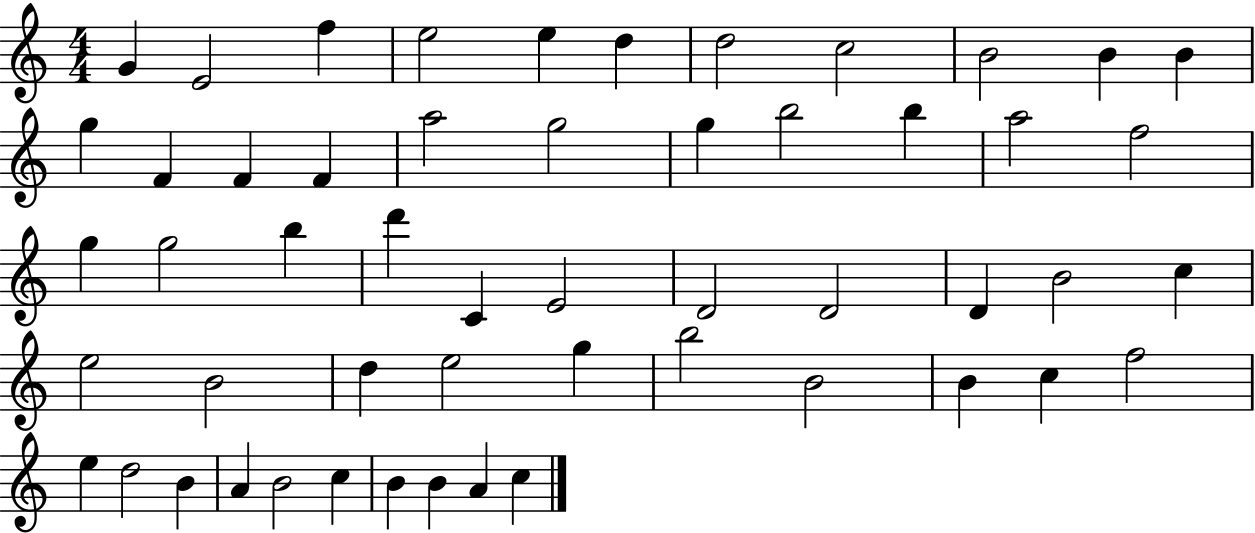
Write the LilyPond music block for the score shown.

{
  \clef treble
  \numericTimeSignature
  \time 4/4
  \key c \major
  g'4 e'2 f''4 | e''2 e''4 d''4 | d''2 c''2 | b'2 b'4 b'4 | \break g''4 f'4 f'4 f'4 | a''2 g''2 | g''4 b''2 b''4 | a''2 f''2 | \break g''4 g''2 b''4 | d'''4 c'4 e'2 | d'2 d'2 | d'4 b'2 c''4 | \break e''2 b'2 | d''4 e''2 g''4 | b''2 b'2 | b'4 c''4 f''2 | \break e''4 d''2 b'4 | a'4 b'2 c''4 | b'4 b'4 a'4 c''4 | \bar "|."
}